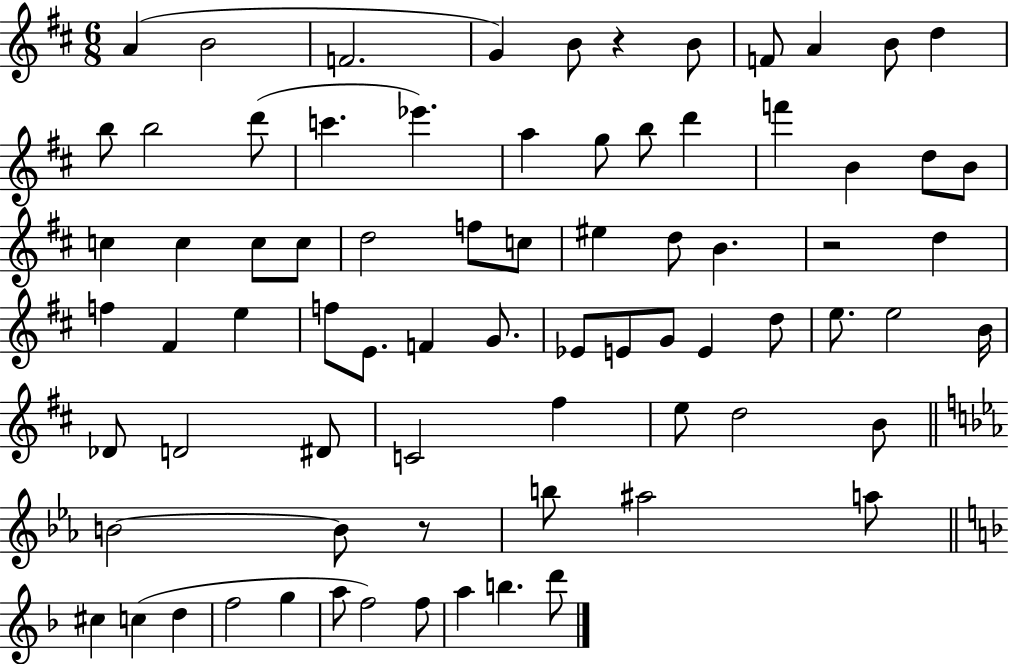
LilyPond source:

{
  \clef treble
  \numericTimeSignature
  \time 6/8
  \key d \major
  a'4( b'2 | f'2. | g'4) b'8 r4 b'8 | f'8 a'4 b'8 d''4 | \break b''8 b''2 d'''8( | c'''4. ees'''4.) | a''4 g''8 b''8 d'''4 | f'''4 b'4 d''8 b'8 | \break c''4 c''4 c''8 c''8 | d''2 f''8 c''8 | eis''4 d''8 b'4. | r2 d''4 | \break f''4 fis'4 e''4 | f''8 e'8. f'4 g'8. | ees'8 e'8 g'8 e'4 d''8 | e''8. e''2 b'16 | \break des'8 d'2 dis'8 | c'2 fis''4 | e''8 d''2 b'8 | \bar "||" \break \key ees \major b'2~ b'8 r8 | b''8 ais''2 a''8 | \bar "||" \break \key d \minor cis''4 c''4( d''4 | f''2 g''4 | a''8 f''2) f''8 | a''4 b''4. d'''8 | \break \bar "|."
}